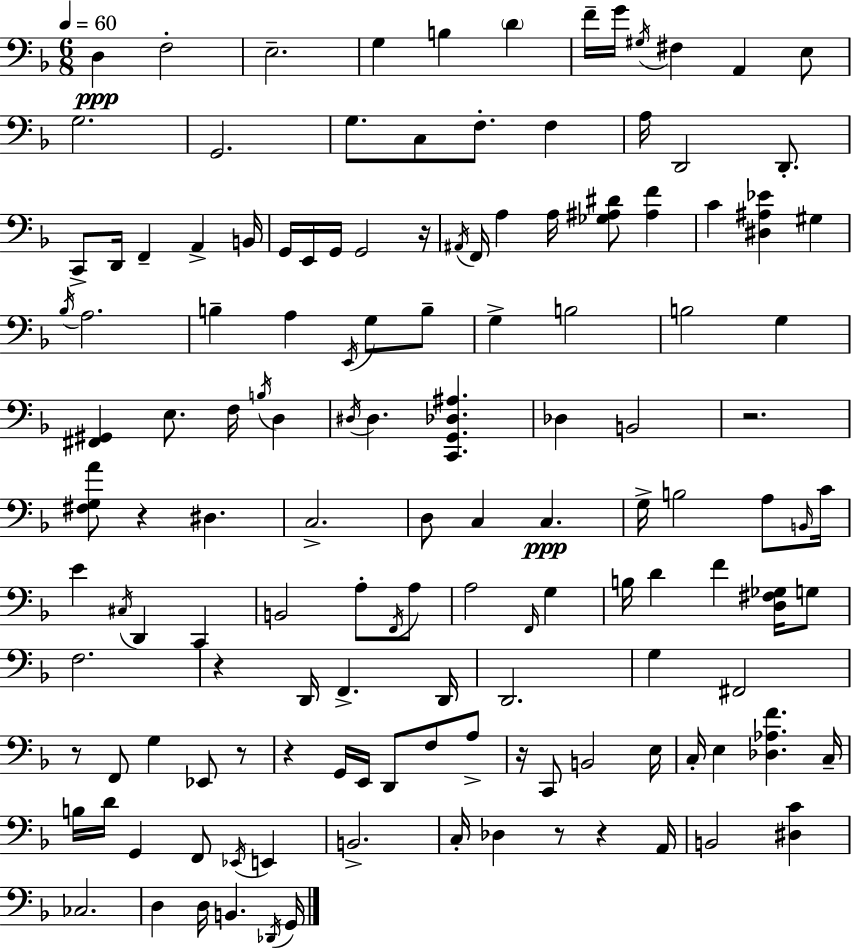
{
  \clef bass
  \numericTimeSignature
  \time 6/8
  \key d \minor
  \tempo 4 = 60
  d4\ppp f2-. | e2.-- | g4 b4 \parenthesize d'4 | f'16-- g'16 \acciaccatura { gis16 } fis4 a,4 e8 | \break g2. | g,2. | g8. c8 f8.-. f4 | a16 d,2 d,8.-. | \break c,8-> d,16 f,4-- a,4-> b,16 | g,16 e,16 g,16 g,2 r16 | \acciaccatura { ais,16 } f,16 a4 a16 <ges ais dis'>8 <ais f'>4 | c'4 <dis ais ees'>4 gis4 | \break \acciaccatura { bes16 } a2. | b4-- a4 \acciaccatura { e,16 } g8 b8-- | g4-> b2 | b2 g4 | \break <fis, gis,>4 e8. f16 \acciaccatura { b16 } d4 | \acciaccatura { dis16 } dis4. <c, g, des ais>4. | des4 b,2 | r2. | \break <fis g a'>8 r4 dis4. | c2.-> | d8 c4 c4.\ppp | g16-> b2 a8 \grace { b,16 } c'16 | \break e'4 \acciaccatura { cis16 } d,4 c,4 | b,2 a8-. \acciaccatura { f,16 } a8 | a2 \grace { f,16 } g4 | b16 d'4 f'4 <d fis ges>16 g8 | \break f2. | r4 d,16 f,4.-> d,16 | d,2. | g4 fis,2 | \break r8 f,8 g4 ees,8 r8 | r4 g,16 e,16 d,8 f8 a8-> | r16 c,8 b,2 e16 | c16-. e4 <des aes f'>4. c16-- | \break b16 d'16 g,4 f,8 \acciaccatura { ees,16 } e,4 | b,2.-> | c16-. des4 r8 r4 a,16 | b,2 <dis c'>4 | \break ces2. | d4 d16 b,4. \acciaccatura { des,16 } g,16 | \bar "|."
}